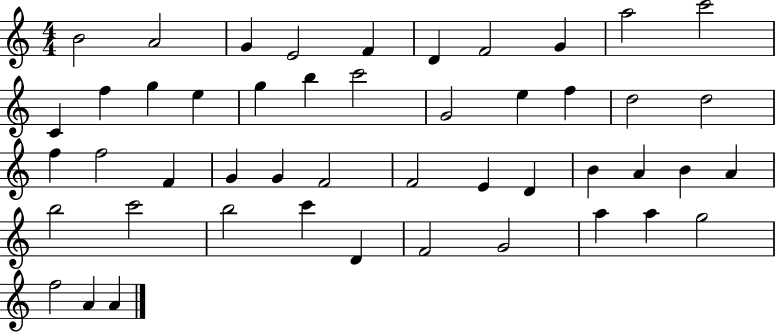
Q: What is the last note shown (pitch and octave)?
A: A4